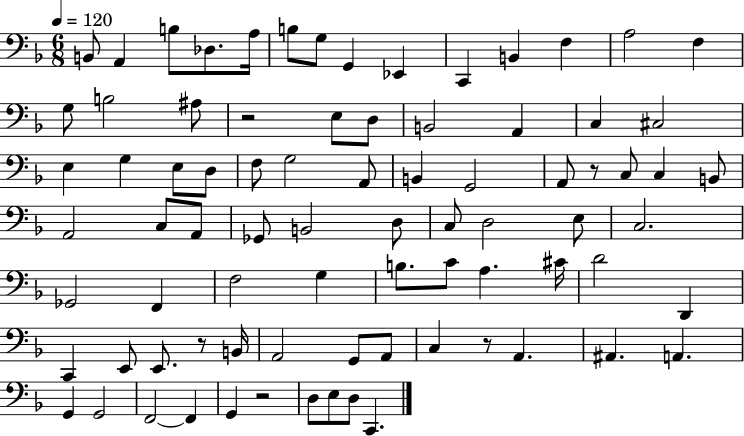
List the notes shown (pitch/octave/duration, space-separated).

B2/e A2/q B3/e Db3/e. A3/s B3/e G3/e G2/q Eb2/q C2/q B2/q F3/q A3/h F3/q G3/e B3/h A#3/e R/h E3/e D3/e B2/h A2/q C3/q C#3/h E3/q G3/q E3/e D3/e F3/e G3/h A2/e B2/q G2/h A2/e R/e C3/e C3/q B2/e A2/h C3/e A2/e Gb2/e B2/h D3/e C3/e D3/h E3/e C3/h. Gb2/h F2/q F3/h G3/q B3/e. C4/e A3/q. C#4/s D4/h D2/q C2/q E2/e E2/e. R/e B2/s A2/h G2/e A2/e C3/q R/e A2/q. A#2/q. A2/q. G2/q G2/h F2/h F2/q G2/q R/h D3/e E3/e D3/e C2/q.